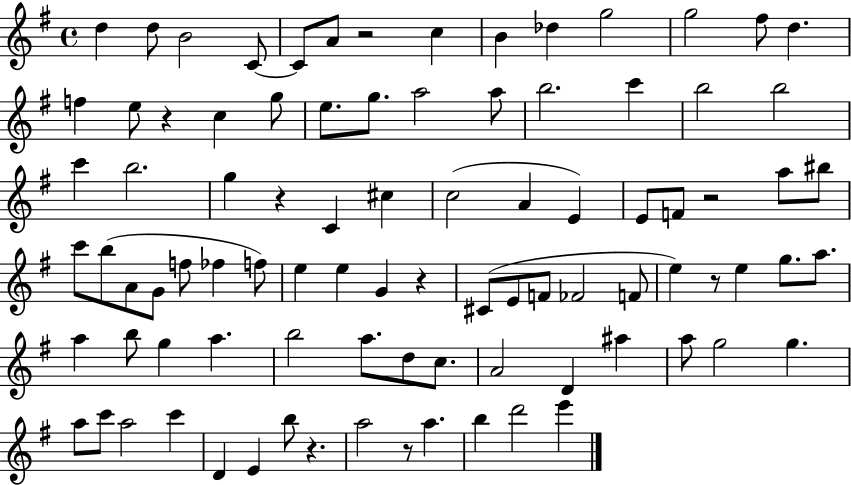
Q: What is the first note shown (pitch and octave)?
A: D5